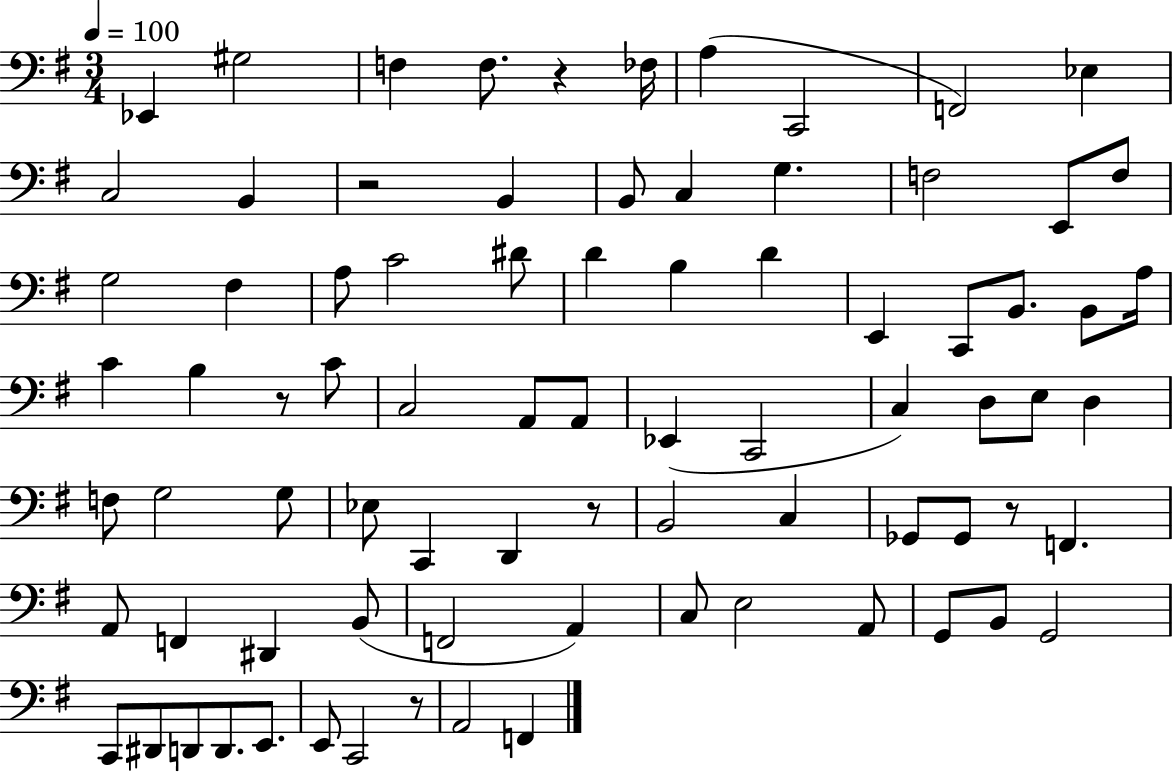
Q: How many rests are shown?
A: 6